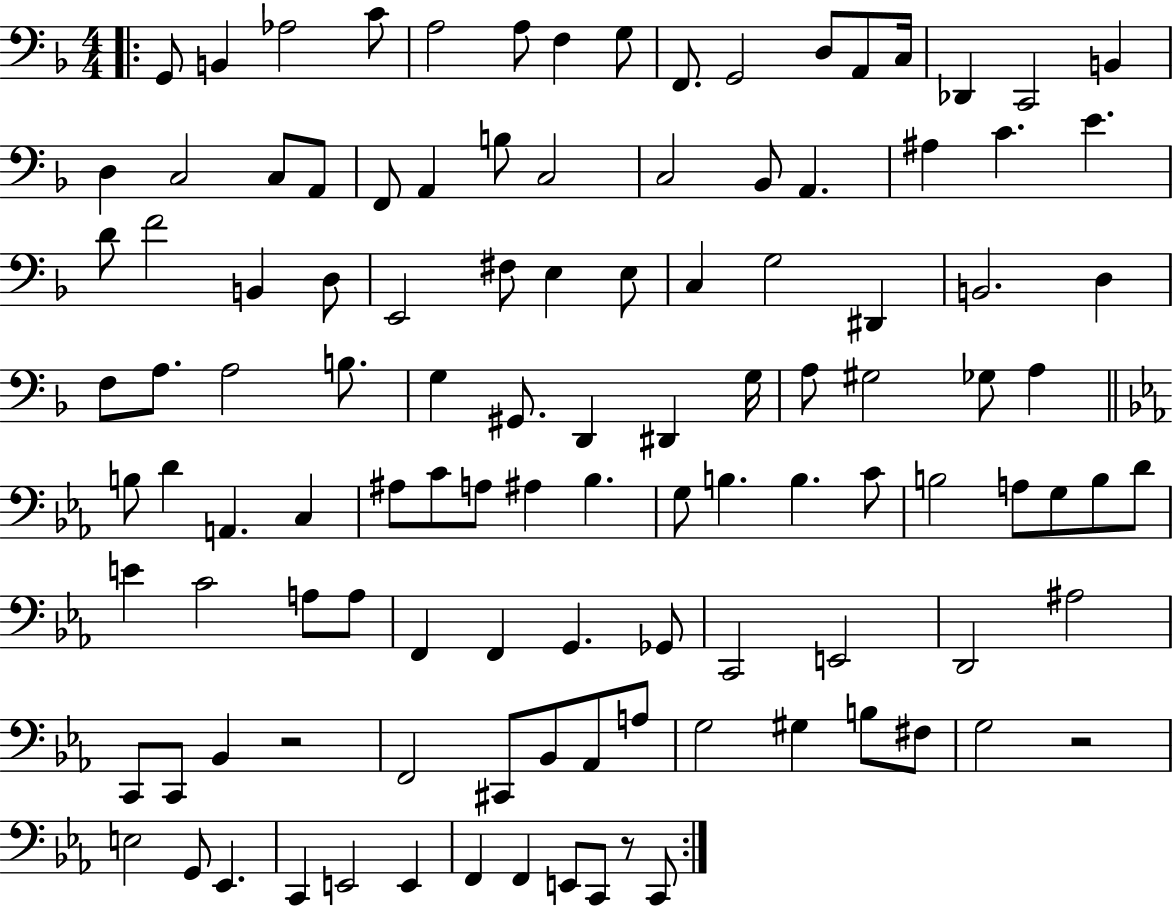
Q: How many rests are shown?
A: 3